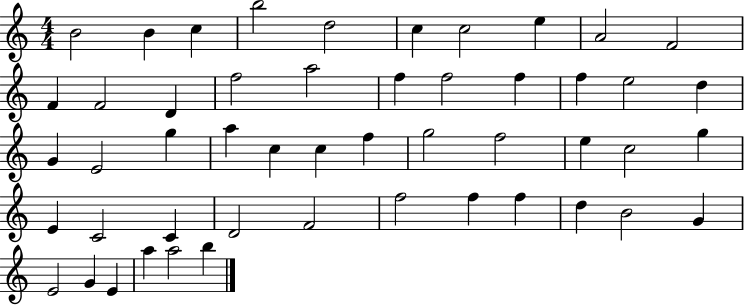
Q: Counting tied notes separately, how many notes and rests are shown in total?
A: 50